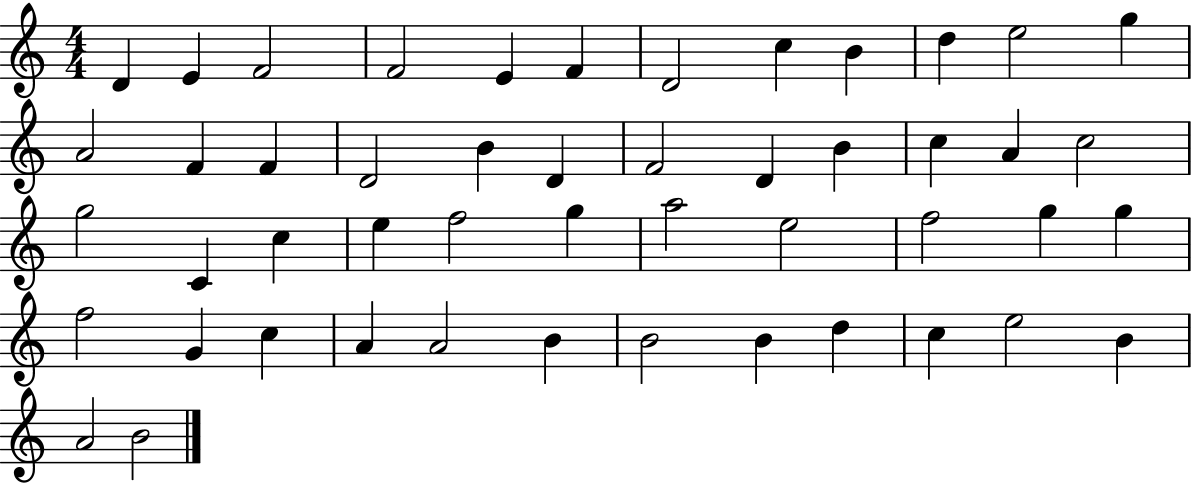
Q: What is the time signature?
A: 4/4